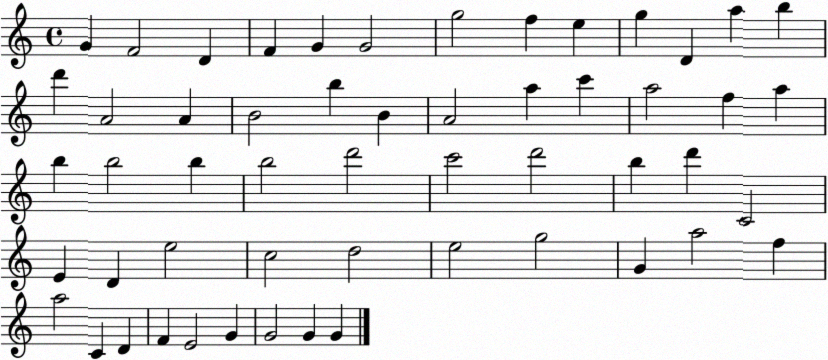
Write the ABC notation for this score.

X:1
T:
M:C
L:1/8
K:C
G2 F4 D2 | F2 G2 G4 | g4 f2 e2 | g2 D2 a2 b2 |
d'2 A4 A2 | B4 b2 B2 | A4 a2 c'2 | a4 f2 a2 |
b2 b4 b2 | b4 d'4 | c'4 d'4 | b2 d'2 C4 |
E2 D2 e4 | c4 d4 | e4 g4 | G2 a4 f2 |
a4 C2 D2 | F2 E4 G2 | G4 G2 G2 |]